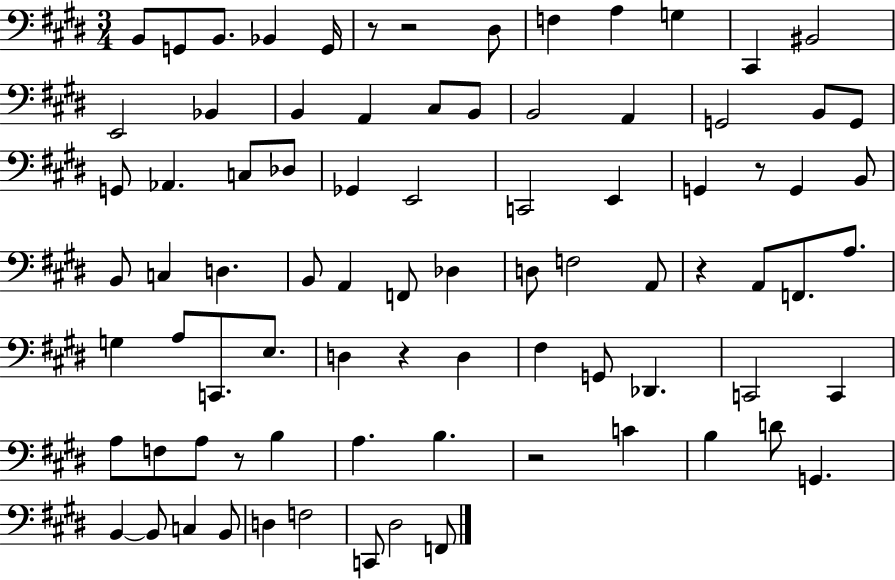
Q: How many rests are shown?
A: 7